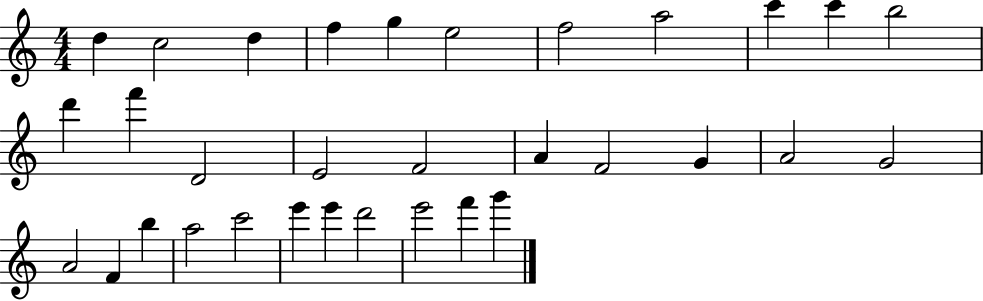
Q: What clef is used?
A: treble